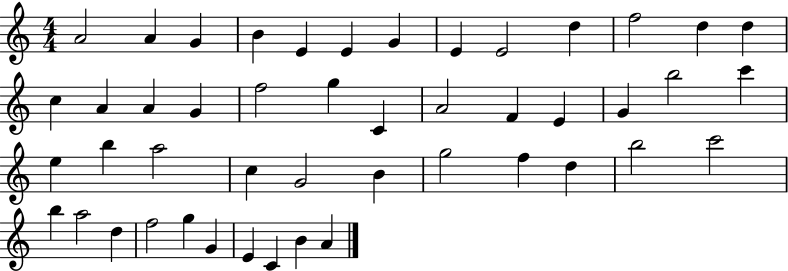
{
  \clef treble
  \numericTimeSignature
  \time 4/4
  \key c \major
  a'2 a'4 g'4 | b'4 e'4 e'4 g'4 | e'4 e'2 d''4 | f''2 d''4 d''4 | \break c''4 a'4 a'4 g'4 | f''2 g''4 c'4 | a'2 f'4 e'4 | g'4 b''2 c'''4 | \break e''4 b''4 a''2 | c''4 g'2 b'4 | g''2 f''4 d''4 | b''2 c'''2 | \break b''4 a''2 d''4 | f''2 g''4 g'4 | e'4 c'4 b'4 a'4 | \bar "|."
}